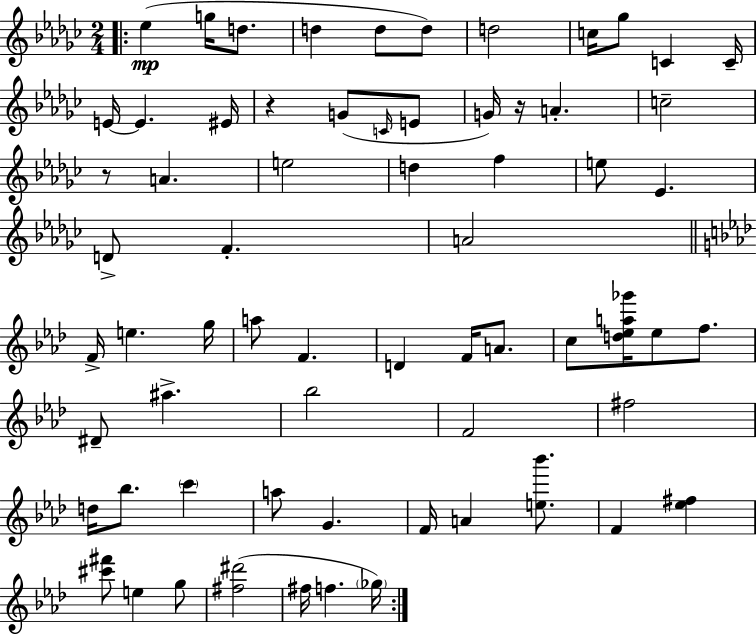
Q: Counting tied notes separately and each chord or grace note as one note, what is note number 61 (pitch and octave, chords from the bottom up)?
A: F#5